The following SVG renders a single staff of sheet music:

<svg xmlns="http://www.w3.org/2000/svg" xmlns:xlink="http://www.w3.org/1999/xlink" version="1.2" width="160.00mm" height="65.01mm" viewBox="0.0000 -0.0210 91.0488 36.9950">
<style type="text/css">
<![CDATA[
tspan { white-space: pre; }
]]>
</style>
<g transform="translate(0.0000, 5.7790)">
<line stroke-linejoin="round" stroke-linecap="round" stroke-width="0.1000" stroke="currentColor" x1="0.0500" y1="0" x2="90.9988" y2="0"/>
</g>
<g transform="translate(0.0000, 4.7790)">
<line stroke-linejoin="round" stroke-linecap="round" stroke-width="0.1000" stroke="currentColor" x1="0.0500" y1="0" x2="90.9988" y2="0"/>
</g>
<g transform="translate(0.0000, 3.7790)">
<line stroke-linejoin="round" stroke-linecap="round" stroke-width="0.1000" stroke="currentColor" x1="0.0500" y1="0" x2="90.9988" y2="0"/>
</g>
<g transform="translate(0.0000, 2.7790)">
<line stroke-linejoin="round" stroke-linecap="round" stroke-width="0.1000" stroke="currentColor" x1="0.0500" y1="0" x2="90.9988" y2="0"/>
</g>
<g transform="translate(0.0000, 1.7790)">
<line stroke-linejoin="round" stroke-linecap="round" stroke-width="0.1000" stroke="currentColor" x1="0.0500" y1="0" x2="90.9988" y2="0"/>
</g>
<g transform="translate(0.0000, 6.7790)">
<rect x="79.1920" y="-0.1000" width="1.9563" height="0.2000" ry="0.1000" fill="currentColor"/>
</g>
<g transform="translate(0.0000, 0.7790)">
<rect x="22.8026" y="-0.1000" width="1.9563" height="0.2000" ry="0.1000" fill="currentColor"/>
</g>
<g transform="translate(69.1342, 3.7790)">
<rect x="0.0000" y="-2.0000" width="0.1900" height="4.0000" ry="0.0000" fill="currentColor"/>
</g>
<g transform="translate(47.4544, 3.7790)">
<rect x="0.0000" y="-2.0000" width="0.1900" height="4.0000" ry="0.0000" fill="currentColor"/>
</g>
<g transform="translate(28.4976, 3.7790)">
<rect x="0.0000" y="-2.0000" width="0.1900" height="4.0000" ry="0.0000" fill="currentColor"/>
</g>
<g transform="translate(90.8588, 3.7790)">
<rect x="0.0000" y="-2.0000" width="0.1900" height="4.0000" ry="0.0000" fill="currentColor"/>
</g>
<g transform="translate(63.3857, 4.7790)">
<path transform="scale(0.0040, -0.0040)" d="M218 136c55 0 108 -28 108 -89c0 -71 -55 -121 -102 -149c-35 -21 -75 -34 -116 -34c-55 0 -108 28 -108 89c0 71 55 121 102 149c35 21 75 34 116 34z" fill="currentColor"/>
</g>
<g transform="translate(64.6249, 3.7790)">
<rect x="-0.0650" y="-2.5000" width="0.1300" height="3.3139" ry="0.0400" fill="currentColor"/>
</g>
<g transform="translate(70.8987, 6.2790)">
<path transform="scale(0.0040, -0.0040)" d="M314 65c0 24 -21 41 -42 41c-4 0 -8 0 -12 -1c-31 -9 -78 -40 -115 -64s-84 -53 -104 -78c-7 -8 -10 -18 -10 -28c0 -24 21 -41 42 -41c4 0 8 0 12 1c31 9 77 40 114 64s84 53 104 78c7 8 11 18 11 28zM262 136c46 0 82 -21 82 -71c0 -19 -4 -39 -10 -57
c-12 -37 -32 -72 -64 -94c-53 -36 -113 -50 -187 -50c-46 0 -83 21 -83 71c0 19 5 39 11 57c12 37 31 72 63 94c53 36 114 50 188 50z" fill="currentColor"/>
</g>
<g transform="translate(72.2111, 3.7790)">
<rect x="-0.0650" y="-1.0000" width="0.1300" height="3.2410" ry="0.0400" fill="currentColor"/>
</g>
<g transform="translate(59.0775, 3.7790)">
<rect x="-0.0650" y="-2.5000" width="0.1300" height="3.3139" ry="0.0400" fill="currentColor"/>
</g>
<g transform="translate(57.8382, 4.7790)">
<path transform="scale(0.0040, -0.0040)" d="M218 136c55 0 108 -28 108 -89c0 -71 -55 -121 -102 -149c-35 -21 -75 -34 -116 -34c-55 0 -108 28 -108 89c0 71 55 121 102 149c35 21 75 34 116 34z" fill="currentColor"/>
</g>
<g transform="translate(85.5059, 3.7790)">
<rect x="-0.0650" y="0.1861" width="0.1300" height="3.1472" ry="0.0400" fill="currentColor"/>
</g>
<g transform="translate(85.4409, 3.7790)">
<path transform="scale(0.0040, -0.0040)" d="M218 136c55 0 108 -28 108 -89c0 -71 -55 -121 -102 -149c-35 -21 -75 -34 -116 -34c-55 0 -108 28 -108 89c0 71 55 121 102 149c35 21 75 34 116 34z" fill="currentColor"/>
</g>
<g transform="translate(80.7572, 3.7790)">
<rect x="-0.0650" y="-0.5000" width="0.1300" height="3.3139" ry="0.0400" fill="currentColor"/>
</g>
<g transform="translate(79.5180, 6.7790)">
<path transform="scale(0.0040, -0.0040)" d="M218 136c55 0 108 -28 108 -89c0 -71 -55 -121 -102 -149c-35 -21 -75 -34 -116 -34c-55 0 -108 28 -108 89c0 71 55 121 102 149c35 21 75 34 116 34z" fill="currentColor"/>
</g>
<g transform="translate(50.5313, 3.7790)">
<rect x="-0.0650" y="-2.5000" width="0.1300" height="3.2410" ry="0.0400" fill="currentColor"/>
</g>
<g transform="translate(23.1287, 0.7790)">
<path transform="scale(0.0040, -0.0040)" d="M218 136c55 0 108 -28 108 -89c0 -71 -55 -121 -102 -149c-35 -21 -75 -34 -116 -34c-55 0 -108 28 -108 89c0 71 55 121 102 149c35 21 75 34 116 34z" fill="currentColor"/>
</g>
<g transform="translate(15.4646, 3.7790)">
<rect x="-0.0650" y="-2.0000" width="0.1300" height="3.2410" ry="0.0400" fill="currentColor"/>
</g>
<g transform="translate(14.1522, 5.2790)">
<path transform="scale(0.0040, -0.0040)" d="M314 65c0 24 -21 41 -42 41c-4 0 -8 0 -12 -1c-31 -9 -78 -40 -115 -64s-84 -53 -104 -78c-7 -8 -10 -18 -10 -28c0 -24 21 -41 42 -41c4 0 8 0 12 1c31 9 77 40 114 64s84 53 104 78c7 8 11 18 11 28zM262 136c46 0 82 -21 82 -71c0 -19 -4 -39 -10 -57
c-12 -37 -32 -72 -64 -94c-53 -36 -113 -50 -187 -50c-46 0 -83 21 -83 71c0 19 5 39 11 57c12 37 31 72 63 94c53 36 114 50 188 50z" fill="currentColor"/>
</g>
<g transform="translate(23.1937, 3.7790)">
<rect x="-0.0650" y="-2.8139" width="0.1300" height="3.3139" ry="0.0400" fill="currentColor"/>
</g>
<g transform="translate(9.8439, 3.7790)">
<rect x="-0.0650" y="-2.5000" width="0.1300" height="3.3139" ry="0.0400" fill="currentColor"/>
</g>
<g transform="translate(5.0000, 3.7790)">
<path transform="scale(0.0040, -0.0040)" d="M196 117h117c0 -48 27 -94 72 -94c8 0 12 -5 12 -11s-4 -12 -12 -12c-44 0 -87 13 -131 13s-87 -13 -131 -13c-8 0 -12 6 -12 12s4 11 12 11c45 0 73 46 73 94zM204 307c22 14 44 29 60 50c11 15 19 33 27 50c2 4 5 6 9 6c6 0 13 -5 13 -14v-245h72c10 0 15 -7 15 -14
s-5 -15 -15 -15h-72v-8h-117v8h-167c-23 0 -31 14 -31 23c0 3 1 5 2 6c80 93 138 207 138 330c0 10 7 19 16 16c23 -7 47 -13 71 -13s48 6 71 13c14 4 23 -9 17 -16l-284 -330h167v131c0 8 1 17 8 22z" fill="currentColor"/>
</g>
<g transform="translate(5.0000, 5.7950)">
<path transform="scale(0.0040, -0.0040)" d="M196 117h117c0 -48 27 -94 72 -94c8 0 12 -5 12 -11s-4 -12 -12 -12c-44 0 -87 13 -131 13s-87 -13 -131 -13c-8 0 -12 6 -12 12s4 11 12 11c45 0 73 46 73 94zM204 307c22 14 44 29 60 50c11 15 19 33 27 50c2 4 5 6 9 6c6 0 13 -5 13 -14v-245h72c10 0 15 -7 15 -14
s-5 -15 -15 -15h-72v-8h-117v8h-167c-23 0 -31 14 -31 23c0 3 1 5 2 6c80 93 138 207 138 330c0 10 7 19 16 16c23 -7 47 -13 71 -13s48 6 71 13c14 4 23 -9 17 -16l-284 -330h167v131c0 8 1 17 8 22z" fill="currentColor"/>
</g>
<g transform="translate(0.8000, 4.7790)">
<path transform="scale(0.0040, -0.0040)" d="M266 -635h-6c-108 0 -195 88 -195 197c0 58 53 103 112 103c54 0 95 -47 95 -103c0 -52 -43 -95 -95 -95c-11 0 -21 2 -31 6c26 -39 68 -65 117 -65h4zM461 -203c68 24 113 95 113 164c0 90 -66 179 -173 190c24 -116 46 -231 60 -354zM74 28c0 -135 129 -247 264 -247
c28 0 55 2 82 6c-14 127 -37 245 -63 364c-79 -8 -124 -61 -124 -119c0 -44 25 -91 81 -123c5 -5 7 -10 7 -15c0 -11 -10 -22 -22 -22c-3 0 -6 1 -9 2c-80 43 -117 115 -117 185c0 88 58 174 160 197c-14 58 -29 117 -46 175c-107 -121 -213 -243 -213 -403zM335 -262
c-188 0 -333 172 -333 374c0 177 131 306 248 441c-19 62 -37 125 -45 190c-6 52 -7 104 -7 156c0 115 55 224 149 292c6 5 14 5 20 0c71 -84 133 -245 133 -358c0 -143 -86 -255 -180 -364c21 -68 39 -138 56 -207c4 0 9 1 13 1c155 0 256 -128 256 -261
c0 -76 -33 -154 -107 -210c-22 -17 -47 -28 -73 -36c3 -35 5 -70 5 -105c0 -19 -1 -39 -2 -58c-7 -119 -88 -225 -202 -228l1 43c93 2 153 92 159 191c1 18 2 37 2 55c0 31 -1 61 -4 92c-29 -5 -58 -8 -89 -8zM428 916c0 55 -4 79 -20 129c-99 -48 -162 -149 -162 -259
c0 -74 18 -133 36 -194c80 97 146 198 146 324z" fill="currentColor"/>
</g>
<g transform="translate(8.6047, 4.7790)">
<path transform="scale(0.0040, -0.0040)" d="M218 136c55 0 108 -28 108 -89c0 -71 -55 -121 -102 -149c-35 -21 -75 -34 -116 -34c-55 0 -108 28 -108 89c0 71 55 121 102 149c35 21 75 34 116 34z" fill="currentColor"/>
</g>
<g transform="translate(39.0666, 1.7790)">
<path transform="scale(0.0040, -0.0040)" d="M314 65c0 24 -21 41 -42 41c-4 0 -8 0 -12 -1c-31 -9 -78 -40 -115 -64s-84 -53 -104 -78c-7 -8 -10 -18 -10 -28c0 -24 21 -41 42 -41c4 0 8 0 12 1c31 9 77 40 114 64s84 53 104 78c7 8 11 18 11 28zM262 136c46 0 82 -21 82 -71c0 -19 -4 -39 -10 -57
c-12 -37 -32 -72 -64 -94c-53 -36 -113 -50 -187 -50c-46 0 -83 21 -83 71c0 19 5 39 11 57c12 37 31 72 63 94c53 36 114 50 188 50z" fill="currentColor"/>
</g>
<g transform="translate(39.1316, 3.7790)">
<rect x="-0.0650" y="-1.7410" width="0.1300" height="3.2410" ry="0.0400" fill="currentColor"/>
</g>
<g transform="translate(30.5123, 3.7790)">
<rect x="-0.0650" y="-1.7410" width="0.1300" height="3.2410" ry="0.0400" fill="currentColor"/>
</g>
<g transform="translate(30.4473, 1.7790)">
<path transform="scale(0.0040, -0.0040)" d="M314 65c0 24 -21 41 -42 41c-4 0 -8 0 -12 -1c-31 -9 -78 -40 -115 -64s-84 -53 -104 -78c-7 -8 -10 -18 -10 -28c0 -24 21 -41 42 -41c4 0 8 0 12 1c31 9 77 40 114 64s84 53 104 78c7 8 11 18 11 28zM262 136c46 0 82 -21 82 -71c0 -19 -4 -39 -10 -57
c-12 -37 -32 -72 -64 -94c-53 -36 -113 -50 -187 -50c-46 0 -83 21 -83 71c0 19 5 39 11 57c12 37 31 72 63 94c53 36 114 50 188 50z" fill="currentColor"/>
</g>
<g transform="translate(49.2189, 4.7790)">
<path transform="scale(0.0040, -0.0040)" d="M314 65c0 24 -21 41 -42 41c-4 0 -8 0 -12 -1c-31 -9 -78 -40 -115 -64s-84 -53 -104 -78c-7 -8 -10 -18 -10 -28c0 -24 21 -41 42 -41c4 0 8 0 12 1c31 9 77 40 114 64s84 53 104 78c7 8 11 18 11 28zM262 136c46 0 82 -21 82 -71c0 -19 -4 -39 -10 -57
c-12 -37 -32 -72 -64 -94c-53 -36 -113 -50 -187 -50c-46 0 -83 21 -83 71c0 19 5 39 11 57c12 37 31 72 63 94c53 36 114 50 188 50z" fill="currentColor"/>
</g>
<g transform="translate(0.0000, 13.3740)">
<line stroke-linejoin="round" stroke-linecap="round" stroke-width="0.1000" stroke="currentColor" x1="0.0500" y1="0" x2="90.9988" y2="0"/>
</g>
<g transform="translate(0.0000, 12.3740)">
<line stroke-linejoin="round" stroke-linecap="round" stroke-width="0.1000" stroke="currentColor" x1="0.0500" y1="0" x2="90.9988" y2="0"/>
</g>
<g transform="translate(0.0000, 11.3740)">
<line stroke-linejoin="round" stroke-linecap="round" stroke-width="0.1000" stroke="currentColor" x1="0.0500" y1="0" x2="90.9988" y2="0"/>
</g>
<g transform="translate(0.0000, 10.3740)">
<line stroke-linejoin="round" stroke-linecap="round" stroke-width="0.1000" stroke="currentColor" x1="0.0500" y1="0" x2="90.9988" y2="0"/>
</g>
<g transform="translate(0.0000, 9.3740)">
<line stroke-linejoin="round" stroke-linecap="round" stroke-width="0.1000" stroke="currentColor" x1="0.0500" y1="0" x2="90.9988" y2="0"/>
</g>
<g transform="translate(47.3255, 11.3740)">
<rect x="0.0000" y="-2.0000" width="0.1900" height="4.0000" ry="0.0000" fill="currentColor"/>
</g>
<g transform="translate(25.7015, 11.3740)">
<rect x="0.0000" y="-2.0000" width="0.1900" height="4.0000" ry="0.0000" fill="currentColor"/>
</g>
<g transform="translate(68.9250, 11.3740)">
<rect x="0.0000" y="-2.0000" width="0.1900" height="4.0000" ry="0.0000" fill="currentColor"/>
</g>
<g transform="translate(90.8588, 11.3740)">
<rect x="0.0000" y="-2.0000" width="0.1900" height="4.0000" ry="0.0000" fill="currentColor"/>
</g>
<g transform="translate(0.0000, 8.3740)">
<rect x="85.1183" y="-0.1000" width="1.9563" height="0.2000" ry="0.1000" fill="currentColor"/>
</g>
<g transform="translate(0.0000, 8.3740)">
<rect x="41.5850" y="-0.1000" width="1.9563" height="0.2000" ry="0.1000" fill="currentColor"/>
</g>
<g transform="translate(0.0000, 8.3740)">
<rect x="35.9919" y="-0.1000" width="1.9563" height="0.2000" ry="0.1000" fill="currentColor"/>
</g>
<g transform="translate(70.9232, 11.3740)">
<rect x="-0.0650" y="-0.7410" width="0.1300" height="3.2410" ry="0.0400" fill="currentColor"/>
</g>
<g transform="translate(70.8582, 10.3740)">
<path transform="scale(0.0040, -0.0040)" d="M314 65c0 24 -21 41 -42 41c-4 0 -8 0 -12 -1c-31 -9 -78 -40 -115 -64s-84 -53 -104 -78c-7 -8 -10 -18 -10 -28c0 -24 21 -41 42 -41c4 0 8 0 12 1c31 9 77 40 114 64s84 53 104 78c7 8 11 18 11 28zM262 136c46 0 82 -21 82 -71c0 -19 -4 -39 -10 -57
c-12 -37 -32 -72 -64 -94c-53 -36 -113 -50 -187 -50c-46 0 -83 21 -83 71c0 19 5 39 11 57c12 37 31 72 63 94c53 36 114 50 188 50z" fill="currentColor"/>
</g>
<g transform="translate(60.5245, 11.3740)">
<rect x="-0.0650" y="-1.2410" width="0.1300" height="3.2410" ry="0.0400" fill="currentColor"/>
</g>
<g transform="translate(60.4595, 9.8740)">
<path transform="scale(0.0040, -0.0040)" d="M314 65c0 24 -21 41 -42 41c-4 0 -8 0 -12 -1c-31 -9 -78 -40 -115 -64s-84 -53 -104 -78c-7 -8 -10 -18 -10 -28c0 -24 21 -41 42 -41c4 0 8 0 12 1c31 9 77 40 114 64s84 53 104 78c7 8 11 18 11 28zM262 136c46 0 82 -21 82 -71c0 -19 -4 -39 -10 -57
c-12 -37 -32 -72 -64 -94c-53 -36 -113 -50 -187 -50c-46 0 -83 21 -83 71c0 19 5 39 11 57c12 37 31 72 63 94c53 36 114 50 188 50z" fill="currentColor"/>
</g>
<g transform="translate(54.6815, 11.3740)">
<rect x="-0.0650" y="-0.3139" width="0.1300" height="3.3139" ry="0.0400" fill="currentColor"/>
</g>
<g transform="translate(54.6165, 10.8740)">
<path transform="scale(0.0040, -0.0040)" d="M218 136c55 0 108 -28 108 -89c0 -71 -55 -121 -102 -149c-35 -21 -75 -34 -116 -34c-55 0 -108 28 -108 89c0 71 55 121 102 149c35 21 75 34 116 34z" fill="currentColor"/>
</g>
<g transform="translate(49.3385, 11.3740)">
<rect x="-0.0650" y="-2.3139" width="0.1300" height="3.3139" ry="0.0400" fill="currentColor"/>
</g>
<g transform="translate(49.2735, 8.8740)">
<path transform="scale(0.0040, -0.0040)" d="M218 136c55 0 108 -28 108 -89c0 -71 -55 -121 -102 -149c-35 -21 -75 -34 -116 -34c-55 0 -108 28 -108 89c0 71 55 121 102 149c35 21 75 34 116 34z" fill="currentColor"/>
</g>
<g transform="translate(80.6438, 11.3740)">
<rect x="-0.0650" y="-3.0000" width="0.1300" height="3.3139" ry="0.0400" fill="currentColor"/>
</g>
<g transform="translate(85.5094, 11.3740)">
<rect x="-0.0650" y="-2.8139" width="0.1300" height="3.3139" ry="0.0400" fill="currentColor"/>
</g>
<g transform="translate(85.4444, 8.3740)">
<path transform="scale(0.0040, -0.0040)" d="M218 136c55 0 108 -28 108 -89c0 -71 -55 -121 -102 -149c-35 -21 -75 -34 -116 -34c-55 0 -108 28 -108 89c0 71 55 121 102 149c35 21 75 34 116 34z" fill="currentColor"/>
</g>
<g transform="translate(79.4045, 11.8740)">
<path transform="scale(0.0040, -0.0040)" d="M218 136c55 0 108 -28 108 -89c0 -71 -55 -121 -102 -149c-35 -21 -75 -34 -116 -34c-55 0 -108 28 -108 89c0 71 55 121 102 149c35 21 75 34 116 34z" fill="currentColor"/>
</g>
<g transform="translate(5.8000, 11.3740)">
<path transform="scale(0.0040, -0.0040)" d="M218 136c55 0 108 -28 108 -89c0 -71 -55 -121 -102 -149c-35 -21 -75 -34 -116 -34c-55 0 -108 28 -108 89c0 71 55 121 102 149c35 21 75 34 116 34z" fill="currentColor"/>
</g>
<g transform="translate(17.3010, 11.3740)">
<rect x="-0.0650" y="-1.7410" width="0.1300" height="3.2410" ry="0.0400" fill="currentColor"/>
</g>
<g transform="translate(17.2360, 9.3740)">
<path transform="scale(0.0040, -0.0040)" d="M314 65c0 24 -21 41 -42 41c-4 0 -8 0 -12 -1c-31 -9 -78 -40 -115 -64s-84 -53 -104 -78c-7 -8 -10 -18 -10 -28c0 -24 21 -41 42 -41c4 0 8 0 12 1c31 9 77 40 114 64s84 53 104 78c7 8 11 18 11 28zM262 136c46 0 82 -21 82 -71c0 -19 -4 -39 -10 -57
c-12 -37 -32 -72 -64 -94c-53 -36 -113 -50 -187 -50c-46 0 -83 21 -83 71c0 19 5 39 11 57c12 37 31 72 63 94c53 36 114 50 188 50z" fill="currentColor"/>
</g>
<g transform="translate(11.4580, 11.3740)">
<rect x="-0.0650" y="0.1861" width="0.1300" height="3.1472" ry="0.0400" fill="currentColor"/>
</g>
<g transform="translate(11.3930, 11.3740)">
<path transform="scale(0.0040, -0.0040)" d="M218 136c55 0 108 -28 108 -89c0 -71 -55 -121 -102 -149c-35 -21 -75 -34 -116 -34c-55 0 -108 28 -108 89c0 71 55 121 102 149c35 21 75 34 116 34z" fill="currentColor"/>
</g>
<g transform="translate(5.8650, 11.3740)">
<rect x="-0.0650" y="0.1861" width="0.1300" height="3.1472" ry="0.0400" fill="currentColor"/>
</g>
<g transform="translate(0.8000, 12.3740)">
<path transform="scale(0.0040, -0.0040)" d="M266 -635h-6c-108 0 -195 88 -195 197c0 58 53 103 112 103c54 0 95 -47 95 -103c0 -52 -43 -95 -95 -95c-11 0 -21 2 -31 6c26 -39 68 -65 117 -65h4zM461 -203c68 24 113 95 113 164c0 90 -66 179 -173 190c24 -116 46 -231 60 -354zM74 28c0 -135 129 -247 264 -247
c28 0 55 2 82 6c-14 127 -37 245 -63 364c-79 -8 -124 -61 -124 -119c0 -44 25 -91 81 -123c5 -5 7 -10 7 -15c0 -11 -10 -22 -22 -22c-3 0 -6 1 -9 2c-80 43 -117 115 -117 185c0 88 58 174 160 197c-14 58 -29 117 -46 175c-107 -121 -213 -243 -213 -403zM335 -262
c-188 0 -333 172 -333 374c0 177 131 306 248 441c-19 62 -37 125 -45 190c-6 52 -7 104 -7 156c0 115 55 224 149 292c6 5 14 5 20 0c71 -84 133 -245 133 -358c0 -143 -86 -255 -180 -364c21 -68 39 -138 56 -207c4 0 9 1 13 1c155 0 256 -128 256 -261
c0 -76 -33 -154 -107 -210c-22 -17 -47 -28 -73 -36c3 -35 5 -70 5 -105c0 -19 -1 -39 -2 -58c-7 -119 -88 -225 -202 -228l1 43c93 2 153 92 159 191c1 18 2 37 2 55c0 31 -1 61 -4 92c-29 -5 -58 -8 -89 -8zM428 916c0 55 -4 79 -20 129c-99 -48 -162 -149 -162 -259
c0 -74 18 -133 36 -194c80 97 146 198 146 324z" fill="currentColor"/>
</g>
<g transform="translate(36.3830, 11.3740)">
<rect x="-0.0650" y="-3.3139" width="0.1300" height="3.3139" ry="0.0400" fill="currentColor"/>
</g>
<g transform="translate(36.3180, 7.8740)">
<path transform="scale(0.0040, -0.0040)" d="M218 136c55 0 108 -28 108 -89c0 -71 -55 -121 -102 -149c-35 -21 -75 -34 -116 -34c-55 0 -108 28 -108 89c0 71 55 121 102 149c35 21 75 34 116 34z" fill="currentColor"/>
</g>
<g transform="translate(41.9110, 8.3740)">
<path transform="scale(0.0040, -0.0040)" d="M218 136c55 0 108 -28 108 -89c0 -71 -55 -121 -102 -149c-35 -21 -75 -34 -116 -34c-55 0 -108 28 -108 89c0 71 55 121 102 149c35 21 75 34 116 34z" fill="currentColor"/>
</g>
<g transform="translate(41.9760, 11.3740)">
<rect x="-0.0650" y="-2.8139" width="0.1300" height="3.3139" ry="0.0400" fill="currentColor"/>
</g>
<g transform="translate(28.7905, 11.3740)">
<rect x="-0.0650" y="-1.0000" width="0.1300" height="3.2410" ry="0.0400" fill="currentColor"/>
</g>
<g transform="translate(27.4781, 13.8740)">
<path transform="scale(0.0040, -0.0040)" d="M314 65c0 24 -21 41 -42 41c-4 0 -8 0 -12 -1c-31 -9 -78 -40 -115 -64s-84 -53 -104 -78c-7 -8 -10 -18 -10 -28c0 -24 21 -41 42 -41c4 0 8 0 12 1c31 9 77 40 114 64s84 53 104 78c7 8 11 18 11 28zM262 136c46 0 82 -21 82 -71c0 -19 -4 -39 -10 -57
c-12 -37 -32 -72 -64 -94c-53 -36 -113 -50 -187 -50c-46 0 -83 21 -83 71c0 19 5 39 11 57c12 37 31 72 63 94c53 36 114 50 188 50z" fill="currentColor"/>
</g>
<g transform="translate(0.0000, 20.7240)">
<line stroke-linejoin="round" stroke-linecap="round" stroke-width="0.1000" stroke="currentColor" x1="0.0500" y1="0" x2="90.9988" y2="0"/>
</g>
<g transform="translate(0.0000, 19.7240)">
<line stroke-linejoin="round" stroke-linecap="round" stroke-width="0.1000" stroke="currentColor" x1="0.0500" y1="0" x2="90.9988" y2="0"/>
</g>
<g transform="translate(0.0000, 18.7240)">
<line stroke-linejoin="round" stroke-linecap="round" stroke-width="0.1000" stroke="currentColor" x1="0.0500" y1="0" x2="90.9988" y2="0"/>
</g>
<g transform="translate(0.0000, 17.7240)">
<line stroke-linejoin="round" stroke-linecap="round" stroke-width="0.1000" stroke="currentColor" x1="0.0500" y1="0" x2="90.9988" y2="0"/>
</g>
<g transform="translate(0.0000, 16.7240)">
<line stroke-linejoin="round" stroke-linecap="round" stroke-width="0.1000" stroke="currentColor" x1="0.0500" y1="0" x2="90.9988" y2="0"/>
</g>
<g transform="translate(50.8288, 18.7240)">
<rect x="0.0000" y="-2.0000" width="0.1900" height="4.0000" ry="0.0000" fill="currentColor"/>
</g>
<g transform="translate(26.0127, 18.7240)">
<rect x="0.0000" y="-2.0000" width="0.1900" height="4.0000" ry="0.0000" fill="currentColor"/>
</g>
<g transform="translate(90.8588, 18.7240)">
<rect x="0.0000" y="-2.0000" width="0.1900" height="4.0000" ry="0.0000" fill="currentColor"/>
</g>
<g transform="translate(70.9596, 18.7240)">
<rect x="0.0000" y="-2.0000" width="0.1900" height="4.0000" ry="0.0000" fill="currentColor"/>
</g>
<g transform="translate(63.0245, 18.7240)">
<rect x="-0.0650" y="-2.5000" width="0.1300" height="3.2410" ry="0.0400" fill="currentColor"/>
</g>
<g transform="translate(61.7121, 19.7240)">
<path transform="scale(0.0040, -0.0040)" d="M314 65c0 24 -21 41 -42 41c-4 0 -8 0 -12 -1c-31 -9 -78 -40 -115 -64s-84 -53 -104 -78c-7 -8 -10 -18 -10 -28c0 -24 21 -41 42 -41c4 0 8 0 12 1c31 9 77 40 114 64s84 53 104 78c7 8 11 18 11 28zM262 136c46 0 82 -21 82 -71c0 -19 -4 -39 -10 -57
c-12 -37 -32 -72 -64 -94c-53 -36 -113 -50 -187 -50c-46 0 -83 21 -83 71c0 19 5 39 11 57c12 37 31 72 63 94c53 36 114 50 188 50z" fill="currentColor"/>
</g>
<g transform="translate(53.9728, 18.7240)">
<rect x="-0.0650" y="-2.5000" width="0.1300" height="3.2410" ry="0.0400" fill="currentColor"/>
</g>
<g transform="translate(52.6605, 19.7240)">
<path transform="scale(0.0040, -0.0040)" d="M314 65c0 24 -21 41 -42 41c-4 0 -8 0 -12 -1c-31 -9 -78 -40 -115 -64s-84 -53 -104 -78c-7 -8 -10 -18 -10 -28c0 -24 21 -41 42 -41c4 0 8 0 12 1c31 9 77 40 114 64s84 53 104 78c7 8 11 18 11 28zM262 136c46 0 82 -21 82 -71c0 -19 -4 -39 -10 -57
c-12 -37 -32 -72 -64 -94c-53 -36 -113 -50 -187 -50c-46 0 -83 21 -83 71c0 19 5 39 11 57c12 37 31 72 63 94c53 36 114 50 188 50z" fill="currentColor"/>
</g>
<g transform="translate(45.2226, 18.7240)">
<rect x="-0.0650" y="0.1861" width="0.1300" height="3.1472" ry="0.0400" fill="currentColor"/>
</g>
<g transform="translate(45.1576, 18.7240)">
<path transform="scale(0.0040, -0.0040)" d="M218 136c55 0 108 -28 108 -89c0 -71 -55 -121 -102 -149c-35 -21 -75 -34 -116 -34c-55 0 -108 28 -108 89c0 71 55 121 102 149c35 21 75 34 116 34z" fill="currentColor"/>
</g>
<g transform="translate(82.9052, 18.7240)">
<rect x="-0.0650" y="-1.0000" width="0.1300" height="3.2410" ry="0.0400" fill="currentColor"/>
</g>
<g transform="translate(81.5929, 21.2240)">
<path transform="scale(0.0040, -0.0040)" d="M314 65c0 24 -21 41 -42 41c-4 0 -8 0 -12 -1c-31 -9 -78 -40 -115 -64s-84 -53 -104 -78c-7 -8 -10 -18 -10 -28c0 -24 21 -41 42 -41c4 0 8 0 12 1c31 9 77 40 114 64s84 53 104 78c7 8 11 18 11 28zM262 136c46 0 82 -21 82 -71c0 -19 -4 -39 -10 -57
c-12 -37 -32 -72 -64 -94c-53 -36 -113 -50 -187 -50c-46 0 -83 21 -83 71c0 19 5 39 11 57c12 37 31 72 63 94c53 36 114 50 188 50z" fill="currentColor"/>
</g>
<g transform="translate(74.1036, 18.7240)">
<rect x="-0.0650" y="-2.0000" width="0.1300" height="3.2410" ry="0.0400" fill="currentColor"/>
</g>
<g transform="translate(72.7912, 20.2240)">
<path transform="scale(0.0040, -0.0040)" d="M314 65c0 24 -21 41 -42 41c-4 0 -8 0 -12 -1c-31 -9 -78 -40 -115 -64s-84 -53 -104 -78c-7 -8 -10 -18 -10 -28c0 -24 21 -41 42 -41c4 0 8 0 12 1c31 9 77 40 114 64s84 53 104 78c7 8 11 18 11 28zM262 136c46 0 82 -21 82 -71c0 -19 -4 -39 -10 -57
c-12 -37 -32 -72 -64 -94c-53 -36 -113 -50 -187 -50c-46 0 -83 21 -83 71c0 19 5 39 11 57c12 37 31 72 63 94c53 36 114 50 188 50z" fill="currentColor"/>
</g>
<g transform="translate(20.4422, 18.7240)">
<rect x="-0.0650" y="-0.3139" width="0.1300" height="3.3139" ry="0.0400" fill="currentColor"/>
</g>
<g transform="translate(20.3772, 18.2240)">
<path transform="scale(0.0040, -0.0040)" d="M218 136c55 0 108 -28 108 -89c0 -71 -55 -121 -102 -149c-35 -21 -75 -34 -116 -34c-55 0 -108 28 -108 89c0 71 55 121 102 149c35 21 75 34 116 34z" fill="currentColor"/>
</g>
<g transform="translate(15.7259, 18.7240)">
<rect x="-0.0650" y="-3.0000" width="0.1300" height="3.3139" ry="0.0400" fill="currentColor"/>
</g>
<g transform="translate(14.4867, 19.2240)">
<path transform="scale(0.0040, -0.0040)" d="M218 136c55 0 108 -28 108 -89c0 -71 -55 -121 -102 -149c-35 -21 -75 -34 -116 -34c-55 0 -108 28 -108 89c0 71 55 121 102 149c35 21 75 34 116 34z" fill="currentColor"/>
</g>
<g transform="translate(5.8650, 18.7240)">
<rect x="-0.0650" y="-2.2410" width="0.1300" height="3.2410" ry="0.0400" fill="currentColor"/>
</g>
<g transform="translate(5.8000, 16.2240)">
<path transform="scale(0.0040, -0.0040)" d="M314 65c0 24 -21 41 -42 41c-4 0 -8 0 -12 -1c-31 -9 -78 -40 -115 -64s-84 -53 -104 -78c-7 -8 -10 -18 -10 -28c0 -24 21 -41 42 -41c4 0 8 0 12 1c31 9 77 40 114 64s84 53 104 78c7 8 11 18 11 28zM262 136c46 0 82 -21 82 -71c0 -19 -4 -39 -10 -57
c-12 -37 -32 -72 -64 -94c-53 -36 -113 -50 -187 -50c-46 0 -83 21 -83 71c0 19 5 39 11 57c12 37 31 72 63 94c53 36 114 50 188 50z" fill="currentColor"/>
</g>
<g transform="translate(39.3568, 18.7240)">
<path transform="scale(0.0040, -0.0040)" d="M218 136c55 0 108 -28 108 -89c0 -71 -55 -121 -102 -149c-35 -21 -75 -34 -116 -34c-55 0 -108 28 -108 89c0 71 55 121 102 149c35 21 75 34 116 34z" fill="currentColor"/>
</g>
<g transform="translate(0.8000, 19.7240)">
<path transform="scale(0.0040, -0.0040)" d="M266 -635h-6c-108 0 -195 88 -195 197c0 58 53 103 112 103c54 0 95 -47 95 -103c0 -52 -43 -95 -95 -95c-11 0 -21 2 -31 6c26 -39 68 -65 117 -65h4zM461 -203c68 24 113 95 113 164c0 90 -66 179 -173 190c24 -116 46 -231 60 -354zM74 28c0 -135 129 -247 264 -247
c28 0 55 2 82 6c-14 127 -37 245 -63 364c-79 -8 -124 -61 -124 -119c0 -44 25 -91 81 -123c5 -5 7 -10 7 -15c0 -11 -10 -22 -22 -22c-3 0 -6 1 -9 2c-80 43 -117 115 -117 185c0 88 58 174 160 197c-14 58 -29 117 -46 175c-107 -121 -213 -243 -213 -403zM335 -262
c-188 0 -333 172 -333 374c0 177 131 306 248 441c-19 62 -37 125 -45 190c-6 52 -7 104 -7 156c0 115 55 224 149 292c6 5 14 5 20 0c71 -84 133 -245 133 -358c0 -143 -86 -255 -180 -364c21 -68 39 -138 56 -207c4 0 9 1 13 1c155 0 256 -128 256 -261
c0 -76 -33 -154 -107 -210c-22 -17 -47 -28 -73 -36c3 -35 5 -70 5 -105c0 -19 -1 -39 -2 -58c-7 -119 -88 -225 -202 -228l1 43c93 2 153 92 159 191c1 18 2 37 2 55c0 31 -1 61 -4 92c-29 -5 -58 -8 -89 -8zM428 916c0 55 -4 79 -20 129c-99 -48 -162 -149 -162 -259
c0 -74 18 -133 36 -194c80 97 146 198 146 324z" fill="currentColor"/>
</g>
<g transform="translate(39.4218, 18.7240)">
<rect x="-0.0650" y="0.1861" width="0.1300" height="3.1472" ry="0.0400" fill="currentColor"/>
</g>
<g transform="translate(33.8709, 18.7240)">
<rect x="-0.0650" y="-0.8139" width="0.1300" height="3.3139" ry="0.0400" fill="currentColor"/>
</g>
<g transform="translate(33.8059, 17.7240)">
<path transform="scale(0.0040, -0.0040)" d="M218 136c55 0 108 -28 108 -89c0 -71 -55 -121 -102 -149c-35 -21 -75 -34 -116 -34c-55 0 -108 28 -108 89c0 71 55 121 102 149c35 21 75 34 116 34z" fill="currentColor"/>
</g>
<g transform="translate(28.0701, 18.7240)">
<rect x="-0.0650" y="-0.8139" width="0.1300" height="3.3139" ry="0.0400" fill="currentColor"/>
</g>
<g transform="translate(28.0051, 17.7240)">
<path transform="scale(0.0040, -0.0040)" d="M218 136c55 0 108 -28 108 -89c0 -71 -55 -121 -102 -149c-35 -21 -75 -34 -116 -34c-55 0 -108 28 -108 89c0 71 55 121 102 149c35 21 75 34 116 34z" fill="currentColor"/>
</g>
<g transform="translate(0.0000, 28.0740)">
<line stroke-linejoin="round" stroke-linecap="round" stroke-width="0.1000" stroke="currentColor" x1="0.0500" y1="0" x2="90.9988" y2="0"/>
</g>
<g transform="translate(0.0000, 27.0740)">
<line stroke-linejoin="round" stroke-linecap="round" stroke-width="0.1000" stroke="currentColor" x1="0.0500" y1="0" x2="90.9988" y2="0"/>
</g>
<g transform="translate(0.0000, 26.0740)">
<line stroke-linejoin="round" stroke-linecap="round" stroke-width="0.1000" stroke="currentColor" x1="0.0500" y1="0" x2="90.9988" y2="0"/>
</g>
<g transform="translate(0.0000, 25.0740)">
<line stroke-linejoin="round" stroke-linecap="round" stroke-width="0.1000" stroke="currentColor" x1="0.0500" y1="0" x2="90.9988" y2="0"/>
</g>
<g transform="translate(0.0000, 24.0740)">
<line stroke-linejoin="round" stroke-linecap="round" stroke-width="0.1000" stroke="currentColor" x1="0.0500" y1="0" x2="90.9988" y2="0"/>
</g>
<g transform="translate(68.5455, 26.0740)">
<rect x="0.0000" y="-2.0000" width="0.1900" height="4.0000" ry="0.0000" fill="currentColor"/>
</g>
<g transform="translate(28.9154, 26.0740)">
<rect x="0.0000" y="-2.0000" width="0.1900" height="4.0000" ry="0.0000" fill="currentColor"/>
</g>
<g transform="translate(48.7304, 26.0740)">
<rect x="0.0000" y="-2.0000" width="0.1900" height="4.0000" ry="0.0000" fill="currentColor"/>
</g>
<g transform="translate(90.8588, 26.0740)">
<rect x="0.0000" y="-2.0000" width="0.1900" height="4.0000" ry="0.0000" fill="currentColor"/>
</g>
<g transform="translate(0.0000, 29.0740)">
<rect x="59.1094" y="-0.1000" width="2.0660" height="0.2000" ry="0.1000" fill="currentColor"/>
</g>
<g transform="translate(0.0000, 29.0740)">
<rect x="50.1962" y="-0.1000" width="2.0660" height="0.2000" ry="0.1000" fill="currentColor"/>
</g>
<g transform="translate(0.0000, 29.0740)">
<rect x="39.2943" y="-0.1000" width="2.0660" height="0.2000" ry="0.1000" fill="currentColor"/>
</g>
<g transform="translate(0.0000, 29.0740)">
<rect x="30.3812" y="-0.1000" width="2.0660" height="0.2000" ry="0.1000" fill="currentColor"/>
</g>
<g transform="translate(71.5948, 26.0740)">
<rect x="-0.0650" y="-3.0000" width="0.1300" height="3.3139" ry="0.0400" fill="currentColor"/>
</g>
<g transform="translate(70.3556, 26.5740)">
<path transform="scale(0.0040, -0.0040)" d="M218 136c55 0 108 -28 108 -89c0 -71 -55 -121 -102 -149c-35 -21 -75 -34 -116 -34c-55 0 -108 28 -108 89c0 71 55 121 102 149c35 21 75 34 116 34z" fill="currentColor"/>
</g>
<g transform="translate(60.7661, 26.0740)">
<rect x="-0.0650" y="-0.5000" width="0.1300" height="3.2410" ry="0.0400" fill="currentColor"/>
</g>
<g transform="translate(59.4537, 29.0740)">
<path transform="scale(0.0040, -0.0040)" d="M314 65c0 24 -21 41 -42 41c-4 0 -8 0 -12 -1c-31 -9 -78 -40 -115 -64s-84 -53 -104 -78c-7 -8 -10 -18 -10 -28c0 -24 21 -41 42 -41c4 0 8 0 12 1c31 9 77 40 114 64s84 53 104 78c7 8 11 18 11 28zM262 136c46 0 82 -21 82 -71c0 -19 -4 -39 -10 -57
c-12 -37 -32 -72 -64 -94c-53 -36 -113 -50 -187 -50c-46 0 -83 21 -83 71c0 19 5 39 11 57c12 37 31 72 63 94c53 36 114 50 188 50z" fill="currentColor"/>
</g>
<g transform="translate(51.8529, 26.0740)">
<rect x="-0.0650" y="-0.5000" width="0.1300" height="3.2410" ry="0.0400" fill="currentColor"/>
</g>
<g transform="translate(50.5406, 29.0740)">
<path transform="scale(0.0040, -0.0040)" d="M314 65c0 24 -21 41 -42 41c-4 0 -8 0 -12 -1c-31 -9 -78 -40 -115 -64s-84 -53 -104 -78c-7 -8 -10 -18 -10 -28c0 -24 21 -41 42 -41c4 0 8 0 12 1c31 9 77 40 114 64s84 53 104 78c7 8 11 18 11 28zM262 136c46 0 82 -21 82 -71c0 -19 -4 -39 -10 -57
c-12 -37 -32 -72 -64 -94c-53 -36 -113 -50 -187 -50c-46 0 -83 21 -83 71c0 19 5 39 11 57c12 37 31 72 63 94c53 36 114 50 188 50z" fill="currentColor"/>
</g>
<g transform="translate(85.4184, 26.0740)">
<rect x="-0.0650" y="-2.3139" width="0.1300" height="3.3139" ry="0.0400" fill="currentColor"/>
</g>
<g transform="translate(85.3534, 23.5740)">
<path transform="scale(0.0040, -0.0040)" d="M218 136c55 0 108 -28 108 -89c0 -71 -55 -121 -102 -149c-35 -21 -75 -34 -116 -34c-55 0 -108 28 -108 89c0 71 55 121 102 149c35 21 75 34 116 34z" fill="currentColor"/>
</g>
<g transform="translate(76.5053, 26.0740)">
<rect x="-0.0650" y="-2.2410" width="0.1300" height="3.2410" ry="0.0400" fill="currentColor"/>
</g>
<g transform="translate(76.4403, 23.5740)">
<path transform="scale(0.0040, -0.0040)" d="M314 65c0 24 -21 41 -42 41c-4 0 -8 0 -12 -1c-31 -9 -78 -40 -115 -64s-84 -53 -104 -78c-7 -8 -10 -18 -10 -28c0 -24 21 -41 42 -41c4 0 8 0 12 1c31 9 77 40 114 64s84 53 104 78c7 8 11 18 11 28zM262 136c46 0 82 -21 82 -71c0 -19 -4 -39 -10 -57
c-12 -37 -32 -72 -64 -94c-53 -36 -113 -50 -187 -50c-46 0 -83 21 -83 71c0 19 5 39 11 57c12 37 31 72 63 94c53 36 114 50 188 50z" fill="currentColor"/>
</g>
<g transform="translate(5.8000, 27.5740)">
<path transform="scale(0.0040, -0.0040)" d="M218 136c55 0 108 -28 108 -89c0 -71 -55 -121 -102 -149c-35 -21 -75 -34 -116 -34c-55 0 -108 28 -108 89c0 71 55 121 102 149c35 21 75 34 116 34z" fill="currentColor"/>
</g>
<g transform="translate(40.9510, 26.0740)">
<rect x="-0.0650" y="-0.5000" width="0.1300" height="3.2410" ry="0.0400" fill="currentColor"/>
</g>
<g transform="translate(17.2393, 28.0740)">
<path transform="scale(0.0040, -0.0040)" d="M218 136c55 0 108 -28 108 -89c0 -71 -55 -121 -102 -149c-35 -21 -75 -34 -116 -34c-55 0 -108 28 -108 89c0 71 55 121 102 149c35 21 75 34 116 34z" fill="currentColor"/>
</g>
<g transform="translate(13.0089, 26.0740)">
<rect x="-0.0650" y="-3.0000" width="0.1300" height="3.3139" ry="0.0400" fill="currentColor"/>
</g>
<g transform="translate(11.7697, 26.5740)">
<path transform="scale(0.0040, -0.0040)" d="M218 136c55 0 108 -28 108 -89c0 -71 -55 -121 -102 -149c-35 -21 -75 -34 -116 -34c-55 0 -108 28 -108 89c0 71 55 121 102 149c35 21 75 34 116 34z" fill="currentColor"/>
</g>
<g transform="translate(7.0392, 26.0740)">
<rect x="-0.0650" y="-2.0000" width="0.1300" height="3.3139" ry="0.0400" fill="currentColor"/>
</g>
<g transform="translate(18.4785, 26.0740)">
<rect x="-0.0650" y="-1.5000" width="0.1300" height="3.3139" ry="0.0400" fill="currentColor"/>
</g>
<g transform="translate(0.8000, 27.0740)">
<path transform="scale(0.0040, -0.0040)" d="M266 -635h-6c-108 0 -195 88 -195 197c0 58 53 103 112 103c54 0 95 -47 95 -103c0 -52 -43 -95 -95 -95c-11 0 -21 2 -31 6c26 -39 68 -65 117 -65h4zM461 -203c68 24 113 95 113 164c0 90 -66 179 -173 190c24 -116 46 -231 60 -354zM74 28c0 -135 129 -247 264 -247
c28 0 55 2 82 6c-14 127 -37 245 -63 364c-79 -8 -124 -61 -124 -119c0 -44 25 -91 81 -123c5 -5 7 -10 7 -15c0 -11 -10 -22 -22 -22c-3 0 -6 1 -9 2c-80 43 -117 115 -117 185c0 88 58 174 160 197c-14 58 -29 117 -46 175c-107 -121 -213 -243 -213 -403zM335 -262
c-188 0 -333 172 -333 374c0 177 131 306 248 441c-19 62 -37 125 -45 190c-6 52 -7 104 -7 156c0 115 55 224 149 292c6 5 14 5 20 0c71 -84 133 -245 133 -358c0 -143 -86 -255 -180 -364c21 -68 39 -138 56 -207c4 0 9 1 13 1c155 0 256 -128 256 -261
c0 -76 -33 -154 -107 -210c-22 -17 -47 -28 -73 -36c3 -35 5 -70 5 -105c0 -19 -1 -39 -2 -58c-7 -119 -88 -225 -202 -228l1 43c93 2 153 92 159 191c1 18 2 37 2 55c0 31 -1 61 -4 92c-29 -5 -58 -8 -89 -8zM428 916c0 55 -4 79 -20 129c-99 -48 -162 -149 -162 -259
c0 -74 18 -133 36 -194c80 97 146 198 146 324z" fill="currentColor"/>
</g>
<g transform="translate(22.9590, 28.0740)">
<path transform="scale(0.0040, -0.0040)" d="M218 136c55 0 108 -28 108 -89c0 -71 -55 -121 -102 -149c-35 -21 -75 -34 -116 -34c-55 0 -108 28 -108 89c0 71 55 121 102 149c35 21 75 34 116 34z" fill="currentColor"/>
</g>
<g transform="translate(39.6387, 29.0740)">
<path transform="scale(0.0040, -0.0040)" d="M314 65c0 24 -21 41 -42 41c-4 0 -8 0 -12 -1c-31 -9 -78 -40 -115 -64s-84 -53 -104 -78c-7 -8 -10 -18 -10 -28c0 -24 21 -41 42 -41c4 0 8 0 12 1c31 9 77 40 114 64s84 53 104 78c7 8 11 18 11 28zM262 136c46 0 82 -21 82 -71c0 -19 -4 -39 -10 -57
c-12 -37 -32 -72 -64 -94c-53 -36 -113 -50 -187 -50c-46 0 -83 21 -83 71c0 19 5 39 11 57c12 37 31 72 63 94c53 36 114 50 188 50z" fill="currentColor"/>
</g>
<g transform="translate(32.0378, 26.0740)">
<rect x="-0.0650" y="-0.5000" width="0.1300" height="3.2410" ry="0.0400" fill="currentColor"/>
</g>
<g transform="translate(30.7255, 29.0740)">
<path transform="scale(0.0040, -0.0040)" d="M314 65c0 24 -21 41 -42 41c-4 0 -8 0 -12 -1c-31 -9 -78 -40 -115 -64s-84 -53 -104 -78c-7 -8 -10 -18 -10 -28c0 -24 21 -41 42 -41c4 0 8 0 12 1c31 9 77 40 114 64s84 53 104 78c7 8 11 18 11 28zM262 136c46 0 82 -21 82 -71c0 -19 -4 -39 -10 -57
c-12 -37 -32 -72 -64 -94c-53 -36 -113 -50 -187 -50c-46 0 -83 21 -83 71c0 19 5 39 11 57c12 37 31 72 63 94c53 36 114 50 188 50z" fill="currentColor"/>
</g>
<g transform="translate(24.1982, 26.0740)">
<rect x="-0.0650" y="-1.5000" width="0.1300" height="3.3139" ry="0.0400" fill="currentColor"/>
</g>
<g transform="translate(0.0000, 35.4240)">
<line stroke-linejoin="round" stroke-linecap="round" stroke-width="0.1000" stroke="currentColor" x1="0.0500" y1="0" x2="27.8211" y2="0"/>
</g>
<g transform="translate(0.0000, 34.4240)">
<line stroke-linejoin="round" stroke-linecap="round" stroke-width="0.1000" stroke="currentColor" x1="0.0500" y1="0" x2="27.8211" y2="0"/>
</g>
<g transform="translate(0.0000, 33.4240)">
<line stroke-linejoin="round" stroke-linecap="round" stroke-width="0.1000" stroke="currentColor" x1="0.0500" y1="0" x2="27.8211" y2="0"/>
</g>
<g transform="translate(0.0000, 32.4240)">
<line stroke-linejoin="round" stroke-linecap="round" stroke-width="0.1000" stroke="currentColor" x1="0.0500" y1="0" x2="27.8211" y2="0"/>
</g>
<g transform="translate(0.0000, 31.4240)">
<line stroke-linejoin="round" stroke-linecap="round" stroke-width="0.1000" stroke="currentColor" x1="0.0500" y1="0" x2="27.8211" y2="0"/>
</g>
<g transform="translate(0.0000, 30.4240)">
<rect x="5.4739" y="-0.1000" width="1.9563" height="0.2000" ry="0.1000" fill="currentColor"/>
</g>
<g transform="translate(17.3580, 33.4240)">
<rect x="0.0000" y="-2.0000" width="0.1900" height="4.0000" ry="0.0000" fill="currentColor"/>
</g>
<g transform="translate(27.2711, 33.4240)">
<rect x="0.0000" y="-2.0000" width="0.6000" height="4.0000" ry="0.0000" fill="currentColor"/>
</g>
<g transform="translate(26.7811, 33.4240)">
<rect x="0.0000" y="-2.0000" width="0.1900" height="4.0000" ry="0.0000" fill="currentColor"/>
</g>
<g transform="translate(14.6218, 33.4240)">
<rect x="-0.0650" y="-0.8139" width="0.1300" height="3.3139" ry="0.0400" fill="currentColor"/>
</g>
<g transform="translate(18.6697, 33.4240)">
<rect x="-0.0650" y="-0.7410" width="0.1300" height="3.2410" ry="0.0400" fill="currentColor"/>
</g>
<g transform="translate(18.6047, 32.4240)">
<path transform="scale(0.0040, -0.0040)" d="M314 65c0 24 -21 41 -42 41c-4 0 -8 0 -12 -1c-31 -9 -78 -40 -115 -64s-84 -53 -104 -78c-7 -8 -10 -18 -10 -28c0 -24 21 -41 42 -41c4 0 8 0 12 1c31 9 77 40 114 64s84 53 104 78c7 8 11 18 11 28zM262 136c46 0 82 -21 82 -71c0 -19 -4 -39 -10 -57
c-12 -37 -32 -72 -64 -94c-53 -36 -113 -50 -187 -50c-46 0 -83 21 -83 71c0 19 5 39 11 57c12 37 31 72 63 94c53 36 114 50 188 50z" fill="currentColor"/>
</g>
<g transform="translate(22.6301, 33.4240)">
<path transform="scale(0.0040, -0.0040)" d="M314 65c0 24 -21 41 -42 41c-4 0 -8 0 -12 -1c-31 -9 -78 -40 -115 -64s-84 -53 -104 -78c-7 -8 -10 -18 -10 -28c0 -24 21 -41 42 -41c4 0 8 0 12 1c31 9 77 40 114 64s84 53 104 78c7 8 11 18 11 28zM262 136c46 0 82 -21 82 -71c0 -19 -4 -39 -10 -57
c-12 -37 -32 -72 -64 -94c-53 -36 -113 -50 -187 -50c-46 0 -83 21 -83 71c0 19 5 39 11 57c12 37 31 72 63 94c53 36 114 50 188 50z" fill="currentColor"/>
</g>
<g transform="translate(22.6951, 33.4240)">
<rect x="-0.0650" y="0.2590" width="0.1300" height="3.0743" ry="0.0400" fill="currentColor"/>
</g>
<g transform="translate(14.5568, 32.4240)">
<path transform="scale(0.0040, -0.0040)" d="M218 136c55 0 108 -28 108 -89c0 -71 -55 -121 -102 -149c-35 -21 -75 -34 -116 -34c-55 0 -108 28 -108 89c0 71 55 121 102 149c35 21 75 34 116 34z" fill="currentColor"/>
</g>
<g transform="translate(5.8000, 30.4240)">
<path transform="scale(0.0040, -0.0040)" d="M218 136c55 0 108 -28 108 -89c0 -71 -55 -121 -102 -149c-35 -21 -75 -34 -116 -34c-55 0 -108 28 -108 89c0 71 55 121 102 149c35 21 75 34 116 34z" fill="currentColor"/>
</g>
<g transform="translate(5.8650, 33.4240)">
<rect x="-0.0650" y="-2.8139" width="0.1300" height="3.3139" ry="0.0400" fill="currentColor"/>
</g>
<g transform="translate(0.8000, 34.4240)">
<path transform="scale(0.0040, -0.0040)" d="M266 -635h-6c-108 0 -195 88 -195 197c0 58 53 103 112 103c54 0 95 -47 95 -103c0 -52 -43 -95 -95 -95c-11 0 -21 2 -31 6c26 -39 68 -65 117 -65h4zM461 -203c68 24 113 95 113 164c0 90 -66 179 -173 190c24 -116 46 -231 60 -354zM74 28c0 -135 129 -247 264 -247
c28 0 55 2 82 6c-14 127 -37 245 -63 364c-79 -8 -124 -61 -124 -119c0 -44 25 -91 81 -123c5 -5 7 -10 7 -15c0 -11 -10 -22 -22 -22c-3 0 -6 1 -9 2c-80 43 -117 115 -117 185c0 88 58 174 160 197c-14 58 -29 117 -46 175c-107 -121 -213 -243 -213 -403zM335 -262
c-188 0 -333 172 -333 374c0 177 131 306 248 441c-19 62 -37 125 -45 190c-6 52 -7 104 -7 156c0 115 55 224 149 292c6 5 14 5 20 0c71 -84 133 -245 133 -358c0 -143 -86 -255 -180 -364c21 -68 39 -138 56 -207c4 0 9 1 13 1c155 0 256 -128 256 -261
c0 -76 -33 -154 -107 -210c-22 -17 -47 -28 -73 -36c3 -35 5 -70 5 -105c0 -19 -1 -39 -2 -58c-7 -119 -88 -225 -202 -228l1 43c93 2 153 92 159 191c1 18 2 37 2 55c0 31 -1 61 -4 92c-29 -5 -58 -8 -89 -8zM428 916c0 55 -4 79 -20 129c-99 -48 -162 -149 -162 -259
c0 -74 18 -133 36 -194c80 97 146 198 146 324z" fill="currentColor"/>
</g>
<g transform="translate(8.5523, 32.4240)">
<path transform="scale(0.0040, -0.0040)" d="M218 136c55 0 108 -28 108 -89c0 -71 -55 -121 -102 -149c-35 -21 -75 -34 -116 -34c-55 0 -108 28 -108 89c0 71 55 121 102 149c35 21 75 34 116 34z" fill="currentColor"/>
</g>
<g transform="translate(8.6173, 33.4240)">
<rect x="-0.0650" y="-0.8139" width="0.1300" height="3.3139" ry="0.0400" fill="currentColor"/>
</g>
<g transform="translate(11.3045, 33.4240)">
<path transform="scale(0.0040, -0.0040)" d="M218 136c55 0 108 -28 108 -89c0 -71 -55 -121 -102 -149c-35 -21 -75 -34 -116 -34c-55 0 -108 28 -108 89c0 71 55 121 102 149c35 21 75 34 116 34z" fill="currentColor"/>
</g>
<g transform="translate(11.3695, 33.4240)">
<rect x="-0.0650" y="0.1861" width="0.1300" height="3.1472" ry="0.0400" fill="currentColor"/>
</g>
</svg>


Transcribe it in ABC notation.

X:1
T:
M:4/4
L:1/8
K:C
G2 F4 a2 | f4 f4 | G4 G2 G2 | D4 C2 B2 |
B2 B2 f4 | D4 b2 a2 | g2 c2 e4 | d4 A2 a2 |
g4 A2 c2 | d2 d2 B2 B2 | G4 G4 | F4 D4 |
F2 A2 E2 E2 | C4 C4 | C4 C4 | A2 g4 g2 |
a2 d2 B2 d2 | d4 B4 |]